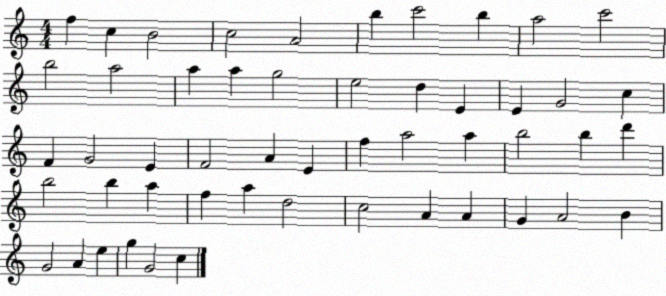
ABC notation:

X:1
T:
M:4/4
L:1/8
K:C
f2 c2 B4 | c4 A4 | b2 c'4 b2 | a4 c'4 |
b4 a4 | a2 a2 g4 | e4 d2 E2 | E2 G4 c2 |
F2 G4 E2 | F4 A2 E2 | f2 a4 a2 | b4 b2 d'2 |
b4 b2 a2 | f2 a2 d4 | c4 A2 A2 | G2 A4 B2 |
G4 A2 e2 | g2 G4 c2 |]